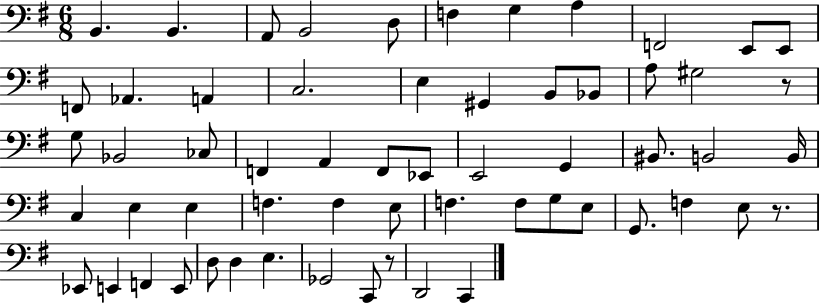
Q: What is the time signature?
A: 6/8